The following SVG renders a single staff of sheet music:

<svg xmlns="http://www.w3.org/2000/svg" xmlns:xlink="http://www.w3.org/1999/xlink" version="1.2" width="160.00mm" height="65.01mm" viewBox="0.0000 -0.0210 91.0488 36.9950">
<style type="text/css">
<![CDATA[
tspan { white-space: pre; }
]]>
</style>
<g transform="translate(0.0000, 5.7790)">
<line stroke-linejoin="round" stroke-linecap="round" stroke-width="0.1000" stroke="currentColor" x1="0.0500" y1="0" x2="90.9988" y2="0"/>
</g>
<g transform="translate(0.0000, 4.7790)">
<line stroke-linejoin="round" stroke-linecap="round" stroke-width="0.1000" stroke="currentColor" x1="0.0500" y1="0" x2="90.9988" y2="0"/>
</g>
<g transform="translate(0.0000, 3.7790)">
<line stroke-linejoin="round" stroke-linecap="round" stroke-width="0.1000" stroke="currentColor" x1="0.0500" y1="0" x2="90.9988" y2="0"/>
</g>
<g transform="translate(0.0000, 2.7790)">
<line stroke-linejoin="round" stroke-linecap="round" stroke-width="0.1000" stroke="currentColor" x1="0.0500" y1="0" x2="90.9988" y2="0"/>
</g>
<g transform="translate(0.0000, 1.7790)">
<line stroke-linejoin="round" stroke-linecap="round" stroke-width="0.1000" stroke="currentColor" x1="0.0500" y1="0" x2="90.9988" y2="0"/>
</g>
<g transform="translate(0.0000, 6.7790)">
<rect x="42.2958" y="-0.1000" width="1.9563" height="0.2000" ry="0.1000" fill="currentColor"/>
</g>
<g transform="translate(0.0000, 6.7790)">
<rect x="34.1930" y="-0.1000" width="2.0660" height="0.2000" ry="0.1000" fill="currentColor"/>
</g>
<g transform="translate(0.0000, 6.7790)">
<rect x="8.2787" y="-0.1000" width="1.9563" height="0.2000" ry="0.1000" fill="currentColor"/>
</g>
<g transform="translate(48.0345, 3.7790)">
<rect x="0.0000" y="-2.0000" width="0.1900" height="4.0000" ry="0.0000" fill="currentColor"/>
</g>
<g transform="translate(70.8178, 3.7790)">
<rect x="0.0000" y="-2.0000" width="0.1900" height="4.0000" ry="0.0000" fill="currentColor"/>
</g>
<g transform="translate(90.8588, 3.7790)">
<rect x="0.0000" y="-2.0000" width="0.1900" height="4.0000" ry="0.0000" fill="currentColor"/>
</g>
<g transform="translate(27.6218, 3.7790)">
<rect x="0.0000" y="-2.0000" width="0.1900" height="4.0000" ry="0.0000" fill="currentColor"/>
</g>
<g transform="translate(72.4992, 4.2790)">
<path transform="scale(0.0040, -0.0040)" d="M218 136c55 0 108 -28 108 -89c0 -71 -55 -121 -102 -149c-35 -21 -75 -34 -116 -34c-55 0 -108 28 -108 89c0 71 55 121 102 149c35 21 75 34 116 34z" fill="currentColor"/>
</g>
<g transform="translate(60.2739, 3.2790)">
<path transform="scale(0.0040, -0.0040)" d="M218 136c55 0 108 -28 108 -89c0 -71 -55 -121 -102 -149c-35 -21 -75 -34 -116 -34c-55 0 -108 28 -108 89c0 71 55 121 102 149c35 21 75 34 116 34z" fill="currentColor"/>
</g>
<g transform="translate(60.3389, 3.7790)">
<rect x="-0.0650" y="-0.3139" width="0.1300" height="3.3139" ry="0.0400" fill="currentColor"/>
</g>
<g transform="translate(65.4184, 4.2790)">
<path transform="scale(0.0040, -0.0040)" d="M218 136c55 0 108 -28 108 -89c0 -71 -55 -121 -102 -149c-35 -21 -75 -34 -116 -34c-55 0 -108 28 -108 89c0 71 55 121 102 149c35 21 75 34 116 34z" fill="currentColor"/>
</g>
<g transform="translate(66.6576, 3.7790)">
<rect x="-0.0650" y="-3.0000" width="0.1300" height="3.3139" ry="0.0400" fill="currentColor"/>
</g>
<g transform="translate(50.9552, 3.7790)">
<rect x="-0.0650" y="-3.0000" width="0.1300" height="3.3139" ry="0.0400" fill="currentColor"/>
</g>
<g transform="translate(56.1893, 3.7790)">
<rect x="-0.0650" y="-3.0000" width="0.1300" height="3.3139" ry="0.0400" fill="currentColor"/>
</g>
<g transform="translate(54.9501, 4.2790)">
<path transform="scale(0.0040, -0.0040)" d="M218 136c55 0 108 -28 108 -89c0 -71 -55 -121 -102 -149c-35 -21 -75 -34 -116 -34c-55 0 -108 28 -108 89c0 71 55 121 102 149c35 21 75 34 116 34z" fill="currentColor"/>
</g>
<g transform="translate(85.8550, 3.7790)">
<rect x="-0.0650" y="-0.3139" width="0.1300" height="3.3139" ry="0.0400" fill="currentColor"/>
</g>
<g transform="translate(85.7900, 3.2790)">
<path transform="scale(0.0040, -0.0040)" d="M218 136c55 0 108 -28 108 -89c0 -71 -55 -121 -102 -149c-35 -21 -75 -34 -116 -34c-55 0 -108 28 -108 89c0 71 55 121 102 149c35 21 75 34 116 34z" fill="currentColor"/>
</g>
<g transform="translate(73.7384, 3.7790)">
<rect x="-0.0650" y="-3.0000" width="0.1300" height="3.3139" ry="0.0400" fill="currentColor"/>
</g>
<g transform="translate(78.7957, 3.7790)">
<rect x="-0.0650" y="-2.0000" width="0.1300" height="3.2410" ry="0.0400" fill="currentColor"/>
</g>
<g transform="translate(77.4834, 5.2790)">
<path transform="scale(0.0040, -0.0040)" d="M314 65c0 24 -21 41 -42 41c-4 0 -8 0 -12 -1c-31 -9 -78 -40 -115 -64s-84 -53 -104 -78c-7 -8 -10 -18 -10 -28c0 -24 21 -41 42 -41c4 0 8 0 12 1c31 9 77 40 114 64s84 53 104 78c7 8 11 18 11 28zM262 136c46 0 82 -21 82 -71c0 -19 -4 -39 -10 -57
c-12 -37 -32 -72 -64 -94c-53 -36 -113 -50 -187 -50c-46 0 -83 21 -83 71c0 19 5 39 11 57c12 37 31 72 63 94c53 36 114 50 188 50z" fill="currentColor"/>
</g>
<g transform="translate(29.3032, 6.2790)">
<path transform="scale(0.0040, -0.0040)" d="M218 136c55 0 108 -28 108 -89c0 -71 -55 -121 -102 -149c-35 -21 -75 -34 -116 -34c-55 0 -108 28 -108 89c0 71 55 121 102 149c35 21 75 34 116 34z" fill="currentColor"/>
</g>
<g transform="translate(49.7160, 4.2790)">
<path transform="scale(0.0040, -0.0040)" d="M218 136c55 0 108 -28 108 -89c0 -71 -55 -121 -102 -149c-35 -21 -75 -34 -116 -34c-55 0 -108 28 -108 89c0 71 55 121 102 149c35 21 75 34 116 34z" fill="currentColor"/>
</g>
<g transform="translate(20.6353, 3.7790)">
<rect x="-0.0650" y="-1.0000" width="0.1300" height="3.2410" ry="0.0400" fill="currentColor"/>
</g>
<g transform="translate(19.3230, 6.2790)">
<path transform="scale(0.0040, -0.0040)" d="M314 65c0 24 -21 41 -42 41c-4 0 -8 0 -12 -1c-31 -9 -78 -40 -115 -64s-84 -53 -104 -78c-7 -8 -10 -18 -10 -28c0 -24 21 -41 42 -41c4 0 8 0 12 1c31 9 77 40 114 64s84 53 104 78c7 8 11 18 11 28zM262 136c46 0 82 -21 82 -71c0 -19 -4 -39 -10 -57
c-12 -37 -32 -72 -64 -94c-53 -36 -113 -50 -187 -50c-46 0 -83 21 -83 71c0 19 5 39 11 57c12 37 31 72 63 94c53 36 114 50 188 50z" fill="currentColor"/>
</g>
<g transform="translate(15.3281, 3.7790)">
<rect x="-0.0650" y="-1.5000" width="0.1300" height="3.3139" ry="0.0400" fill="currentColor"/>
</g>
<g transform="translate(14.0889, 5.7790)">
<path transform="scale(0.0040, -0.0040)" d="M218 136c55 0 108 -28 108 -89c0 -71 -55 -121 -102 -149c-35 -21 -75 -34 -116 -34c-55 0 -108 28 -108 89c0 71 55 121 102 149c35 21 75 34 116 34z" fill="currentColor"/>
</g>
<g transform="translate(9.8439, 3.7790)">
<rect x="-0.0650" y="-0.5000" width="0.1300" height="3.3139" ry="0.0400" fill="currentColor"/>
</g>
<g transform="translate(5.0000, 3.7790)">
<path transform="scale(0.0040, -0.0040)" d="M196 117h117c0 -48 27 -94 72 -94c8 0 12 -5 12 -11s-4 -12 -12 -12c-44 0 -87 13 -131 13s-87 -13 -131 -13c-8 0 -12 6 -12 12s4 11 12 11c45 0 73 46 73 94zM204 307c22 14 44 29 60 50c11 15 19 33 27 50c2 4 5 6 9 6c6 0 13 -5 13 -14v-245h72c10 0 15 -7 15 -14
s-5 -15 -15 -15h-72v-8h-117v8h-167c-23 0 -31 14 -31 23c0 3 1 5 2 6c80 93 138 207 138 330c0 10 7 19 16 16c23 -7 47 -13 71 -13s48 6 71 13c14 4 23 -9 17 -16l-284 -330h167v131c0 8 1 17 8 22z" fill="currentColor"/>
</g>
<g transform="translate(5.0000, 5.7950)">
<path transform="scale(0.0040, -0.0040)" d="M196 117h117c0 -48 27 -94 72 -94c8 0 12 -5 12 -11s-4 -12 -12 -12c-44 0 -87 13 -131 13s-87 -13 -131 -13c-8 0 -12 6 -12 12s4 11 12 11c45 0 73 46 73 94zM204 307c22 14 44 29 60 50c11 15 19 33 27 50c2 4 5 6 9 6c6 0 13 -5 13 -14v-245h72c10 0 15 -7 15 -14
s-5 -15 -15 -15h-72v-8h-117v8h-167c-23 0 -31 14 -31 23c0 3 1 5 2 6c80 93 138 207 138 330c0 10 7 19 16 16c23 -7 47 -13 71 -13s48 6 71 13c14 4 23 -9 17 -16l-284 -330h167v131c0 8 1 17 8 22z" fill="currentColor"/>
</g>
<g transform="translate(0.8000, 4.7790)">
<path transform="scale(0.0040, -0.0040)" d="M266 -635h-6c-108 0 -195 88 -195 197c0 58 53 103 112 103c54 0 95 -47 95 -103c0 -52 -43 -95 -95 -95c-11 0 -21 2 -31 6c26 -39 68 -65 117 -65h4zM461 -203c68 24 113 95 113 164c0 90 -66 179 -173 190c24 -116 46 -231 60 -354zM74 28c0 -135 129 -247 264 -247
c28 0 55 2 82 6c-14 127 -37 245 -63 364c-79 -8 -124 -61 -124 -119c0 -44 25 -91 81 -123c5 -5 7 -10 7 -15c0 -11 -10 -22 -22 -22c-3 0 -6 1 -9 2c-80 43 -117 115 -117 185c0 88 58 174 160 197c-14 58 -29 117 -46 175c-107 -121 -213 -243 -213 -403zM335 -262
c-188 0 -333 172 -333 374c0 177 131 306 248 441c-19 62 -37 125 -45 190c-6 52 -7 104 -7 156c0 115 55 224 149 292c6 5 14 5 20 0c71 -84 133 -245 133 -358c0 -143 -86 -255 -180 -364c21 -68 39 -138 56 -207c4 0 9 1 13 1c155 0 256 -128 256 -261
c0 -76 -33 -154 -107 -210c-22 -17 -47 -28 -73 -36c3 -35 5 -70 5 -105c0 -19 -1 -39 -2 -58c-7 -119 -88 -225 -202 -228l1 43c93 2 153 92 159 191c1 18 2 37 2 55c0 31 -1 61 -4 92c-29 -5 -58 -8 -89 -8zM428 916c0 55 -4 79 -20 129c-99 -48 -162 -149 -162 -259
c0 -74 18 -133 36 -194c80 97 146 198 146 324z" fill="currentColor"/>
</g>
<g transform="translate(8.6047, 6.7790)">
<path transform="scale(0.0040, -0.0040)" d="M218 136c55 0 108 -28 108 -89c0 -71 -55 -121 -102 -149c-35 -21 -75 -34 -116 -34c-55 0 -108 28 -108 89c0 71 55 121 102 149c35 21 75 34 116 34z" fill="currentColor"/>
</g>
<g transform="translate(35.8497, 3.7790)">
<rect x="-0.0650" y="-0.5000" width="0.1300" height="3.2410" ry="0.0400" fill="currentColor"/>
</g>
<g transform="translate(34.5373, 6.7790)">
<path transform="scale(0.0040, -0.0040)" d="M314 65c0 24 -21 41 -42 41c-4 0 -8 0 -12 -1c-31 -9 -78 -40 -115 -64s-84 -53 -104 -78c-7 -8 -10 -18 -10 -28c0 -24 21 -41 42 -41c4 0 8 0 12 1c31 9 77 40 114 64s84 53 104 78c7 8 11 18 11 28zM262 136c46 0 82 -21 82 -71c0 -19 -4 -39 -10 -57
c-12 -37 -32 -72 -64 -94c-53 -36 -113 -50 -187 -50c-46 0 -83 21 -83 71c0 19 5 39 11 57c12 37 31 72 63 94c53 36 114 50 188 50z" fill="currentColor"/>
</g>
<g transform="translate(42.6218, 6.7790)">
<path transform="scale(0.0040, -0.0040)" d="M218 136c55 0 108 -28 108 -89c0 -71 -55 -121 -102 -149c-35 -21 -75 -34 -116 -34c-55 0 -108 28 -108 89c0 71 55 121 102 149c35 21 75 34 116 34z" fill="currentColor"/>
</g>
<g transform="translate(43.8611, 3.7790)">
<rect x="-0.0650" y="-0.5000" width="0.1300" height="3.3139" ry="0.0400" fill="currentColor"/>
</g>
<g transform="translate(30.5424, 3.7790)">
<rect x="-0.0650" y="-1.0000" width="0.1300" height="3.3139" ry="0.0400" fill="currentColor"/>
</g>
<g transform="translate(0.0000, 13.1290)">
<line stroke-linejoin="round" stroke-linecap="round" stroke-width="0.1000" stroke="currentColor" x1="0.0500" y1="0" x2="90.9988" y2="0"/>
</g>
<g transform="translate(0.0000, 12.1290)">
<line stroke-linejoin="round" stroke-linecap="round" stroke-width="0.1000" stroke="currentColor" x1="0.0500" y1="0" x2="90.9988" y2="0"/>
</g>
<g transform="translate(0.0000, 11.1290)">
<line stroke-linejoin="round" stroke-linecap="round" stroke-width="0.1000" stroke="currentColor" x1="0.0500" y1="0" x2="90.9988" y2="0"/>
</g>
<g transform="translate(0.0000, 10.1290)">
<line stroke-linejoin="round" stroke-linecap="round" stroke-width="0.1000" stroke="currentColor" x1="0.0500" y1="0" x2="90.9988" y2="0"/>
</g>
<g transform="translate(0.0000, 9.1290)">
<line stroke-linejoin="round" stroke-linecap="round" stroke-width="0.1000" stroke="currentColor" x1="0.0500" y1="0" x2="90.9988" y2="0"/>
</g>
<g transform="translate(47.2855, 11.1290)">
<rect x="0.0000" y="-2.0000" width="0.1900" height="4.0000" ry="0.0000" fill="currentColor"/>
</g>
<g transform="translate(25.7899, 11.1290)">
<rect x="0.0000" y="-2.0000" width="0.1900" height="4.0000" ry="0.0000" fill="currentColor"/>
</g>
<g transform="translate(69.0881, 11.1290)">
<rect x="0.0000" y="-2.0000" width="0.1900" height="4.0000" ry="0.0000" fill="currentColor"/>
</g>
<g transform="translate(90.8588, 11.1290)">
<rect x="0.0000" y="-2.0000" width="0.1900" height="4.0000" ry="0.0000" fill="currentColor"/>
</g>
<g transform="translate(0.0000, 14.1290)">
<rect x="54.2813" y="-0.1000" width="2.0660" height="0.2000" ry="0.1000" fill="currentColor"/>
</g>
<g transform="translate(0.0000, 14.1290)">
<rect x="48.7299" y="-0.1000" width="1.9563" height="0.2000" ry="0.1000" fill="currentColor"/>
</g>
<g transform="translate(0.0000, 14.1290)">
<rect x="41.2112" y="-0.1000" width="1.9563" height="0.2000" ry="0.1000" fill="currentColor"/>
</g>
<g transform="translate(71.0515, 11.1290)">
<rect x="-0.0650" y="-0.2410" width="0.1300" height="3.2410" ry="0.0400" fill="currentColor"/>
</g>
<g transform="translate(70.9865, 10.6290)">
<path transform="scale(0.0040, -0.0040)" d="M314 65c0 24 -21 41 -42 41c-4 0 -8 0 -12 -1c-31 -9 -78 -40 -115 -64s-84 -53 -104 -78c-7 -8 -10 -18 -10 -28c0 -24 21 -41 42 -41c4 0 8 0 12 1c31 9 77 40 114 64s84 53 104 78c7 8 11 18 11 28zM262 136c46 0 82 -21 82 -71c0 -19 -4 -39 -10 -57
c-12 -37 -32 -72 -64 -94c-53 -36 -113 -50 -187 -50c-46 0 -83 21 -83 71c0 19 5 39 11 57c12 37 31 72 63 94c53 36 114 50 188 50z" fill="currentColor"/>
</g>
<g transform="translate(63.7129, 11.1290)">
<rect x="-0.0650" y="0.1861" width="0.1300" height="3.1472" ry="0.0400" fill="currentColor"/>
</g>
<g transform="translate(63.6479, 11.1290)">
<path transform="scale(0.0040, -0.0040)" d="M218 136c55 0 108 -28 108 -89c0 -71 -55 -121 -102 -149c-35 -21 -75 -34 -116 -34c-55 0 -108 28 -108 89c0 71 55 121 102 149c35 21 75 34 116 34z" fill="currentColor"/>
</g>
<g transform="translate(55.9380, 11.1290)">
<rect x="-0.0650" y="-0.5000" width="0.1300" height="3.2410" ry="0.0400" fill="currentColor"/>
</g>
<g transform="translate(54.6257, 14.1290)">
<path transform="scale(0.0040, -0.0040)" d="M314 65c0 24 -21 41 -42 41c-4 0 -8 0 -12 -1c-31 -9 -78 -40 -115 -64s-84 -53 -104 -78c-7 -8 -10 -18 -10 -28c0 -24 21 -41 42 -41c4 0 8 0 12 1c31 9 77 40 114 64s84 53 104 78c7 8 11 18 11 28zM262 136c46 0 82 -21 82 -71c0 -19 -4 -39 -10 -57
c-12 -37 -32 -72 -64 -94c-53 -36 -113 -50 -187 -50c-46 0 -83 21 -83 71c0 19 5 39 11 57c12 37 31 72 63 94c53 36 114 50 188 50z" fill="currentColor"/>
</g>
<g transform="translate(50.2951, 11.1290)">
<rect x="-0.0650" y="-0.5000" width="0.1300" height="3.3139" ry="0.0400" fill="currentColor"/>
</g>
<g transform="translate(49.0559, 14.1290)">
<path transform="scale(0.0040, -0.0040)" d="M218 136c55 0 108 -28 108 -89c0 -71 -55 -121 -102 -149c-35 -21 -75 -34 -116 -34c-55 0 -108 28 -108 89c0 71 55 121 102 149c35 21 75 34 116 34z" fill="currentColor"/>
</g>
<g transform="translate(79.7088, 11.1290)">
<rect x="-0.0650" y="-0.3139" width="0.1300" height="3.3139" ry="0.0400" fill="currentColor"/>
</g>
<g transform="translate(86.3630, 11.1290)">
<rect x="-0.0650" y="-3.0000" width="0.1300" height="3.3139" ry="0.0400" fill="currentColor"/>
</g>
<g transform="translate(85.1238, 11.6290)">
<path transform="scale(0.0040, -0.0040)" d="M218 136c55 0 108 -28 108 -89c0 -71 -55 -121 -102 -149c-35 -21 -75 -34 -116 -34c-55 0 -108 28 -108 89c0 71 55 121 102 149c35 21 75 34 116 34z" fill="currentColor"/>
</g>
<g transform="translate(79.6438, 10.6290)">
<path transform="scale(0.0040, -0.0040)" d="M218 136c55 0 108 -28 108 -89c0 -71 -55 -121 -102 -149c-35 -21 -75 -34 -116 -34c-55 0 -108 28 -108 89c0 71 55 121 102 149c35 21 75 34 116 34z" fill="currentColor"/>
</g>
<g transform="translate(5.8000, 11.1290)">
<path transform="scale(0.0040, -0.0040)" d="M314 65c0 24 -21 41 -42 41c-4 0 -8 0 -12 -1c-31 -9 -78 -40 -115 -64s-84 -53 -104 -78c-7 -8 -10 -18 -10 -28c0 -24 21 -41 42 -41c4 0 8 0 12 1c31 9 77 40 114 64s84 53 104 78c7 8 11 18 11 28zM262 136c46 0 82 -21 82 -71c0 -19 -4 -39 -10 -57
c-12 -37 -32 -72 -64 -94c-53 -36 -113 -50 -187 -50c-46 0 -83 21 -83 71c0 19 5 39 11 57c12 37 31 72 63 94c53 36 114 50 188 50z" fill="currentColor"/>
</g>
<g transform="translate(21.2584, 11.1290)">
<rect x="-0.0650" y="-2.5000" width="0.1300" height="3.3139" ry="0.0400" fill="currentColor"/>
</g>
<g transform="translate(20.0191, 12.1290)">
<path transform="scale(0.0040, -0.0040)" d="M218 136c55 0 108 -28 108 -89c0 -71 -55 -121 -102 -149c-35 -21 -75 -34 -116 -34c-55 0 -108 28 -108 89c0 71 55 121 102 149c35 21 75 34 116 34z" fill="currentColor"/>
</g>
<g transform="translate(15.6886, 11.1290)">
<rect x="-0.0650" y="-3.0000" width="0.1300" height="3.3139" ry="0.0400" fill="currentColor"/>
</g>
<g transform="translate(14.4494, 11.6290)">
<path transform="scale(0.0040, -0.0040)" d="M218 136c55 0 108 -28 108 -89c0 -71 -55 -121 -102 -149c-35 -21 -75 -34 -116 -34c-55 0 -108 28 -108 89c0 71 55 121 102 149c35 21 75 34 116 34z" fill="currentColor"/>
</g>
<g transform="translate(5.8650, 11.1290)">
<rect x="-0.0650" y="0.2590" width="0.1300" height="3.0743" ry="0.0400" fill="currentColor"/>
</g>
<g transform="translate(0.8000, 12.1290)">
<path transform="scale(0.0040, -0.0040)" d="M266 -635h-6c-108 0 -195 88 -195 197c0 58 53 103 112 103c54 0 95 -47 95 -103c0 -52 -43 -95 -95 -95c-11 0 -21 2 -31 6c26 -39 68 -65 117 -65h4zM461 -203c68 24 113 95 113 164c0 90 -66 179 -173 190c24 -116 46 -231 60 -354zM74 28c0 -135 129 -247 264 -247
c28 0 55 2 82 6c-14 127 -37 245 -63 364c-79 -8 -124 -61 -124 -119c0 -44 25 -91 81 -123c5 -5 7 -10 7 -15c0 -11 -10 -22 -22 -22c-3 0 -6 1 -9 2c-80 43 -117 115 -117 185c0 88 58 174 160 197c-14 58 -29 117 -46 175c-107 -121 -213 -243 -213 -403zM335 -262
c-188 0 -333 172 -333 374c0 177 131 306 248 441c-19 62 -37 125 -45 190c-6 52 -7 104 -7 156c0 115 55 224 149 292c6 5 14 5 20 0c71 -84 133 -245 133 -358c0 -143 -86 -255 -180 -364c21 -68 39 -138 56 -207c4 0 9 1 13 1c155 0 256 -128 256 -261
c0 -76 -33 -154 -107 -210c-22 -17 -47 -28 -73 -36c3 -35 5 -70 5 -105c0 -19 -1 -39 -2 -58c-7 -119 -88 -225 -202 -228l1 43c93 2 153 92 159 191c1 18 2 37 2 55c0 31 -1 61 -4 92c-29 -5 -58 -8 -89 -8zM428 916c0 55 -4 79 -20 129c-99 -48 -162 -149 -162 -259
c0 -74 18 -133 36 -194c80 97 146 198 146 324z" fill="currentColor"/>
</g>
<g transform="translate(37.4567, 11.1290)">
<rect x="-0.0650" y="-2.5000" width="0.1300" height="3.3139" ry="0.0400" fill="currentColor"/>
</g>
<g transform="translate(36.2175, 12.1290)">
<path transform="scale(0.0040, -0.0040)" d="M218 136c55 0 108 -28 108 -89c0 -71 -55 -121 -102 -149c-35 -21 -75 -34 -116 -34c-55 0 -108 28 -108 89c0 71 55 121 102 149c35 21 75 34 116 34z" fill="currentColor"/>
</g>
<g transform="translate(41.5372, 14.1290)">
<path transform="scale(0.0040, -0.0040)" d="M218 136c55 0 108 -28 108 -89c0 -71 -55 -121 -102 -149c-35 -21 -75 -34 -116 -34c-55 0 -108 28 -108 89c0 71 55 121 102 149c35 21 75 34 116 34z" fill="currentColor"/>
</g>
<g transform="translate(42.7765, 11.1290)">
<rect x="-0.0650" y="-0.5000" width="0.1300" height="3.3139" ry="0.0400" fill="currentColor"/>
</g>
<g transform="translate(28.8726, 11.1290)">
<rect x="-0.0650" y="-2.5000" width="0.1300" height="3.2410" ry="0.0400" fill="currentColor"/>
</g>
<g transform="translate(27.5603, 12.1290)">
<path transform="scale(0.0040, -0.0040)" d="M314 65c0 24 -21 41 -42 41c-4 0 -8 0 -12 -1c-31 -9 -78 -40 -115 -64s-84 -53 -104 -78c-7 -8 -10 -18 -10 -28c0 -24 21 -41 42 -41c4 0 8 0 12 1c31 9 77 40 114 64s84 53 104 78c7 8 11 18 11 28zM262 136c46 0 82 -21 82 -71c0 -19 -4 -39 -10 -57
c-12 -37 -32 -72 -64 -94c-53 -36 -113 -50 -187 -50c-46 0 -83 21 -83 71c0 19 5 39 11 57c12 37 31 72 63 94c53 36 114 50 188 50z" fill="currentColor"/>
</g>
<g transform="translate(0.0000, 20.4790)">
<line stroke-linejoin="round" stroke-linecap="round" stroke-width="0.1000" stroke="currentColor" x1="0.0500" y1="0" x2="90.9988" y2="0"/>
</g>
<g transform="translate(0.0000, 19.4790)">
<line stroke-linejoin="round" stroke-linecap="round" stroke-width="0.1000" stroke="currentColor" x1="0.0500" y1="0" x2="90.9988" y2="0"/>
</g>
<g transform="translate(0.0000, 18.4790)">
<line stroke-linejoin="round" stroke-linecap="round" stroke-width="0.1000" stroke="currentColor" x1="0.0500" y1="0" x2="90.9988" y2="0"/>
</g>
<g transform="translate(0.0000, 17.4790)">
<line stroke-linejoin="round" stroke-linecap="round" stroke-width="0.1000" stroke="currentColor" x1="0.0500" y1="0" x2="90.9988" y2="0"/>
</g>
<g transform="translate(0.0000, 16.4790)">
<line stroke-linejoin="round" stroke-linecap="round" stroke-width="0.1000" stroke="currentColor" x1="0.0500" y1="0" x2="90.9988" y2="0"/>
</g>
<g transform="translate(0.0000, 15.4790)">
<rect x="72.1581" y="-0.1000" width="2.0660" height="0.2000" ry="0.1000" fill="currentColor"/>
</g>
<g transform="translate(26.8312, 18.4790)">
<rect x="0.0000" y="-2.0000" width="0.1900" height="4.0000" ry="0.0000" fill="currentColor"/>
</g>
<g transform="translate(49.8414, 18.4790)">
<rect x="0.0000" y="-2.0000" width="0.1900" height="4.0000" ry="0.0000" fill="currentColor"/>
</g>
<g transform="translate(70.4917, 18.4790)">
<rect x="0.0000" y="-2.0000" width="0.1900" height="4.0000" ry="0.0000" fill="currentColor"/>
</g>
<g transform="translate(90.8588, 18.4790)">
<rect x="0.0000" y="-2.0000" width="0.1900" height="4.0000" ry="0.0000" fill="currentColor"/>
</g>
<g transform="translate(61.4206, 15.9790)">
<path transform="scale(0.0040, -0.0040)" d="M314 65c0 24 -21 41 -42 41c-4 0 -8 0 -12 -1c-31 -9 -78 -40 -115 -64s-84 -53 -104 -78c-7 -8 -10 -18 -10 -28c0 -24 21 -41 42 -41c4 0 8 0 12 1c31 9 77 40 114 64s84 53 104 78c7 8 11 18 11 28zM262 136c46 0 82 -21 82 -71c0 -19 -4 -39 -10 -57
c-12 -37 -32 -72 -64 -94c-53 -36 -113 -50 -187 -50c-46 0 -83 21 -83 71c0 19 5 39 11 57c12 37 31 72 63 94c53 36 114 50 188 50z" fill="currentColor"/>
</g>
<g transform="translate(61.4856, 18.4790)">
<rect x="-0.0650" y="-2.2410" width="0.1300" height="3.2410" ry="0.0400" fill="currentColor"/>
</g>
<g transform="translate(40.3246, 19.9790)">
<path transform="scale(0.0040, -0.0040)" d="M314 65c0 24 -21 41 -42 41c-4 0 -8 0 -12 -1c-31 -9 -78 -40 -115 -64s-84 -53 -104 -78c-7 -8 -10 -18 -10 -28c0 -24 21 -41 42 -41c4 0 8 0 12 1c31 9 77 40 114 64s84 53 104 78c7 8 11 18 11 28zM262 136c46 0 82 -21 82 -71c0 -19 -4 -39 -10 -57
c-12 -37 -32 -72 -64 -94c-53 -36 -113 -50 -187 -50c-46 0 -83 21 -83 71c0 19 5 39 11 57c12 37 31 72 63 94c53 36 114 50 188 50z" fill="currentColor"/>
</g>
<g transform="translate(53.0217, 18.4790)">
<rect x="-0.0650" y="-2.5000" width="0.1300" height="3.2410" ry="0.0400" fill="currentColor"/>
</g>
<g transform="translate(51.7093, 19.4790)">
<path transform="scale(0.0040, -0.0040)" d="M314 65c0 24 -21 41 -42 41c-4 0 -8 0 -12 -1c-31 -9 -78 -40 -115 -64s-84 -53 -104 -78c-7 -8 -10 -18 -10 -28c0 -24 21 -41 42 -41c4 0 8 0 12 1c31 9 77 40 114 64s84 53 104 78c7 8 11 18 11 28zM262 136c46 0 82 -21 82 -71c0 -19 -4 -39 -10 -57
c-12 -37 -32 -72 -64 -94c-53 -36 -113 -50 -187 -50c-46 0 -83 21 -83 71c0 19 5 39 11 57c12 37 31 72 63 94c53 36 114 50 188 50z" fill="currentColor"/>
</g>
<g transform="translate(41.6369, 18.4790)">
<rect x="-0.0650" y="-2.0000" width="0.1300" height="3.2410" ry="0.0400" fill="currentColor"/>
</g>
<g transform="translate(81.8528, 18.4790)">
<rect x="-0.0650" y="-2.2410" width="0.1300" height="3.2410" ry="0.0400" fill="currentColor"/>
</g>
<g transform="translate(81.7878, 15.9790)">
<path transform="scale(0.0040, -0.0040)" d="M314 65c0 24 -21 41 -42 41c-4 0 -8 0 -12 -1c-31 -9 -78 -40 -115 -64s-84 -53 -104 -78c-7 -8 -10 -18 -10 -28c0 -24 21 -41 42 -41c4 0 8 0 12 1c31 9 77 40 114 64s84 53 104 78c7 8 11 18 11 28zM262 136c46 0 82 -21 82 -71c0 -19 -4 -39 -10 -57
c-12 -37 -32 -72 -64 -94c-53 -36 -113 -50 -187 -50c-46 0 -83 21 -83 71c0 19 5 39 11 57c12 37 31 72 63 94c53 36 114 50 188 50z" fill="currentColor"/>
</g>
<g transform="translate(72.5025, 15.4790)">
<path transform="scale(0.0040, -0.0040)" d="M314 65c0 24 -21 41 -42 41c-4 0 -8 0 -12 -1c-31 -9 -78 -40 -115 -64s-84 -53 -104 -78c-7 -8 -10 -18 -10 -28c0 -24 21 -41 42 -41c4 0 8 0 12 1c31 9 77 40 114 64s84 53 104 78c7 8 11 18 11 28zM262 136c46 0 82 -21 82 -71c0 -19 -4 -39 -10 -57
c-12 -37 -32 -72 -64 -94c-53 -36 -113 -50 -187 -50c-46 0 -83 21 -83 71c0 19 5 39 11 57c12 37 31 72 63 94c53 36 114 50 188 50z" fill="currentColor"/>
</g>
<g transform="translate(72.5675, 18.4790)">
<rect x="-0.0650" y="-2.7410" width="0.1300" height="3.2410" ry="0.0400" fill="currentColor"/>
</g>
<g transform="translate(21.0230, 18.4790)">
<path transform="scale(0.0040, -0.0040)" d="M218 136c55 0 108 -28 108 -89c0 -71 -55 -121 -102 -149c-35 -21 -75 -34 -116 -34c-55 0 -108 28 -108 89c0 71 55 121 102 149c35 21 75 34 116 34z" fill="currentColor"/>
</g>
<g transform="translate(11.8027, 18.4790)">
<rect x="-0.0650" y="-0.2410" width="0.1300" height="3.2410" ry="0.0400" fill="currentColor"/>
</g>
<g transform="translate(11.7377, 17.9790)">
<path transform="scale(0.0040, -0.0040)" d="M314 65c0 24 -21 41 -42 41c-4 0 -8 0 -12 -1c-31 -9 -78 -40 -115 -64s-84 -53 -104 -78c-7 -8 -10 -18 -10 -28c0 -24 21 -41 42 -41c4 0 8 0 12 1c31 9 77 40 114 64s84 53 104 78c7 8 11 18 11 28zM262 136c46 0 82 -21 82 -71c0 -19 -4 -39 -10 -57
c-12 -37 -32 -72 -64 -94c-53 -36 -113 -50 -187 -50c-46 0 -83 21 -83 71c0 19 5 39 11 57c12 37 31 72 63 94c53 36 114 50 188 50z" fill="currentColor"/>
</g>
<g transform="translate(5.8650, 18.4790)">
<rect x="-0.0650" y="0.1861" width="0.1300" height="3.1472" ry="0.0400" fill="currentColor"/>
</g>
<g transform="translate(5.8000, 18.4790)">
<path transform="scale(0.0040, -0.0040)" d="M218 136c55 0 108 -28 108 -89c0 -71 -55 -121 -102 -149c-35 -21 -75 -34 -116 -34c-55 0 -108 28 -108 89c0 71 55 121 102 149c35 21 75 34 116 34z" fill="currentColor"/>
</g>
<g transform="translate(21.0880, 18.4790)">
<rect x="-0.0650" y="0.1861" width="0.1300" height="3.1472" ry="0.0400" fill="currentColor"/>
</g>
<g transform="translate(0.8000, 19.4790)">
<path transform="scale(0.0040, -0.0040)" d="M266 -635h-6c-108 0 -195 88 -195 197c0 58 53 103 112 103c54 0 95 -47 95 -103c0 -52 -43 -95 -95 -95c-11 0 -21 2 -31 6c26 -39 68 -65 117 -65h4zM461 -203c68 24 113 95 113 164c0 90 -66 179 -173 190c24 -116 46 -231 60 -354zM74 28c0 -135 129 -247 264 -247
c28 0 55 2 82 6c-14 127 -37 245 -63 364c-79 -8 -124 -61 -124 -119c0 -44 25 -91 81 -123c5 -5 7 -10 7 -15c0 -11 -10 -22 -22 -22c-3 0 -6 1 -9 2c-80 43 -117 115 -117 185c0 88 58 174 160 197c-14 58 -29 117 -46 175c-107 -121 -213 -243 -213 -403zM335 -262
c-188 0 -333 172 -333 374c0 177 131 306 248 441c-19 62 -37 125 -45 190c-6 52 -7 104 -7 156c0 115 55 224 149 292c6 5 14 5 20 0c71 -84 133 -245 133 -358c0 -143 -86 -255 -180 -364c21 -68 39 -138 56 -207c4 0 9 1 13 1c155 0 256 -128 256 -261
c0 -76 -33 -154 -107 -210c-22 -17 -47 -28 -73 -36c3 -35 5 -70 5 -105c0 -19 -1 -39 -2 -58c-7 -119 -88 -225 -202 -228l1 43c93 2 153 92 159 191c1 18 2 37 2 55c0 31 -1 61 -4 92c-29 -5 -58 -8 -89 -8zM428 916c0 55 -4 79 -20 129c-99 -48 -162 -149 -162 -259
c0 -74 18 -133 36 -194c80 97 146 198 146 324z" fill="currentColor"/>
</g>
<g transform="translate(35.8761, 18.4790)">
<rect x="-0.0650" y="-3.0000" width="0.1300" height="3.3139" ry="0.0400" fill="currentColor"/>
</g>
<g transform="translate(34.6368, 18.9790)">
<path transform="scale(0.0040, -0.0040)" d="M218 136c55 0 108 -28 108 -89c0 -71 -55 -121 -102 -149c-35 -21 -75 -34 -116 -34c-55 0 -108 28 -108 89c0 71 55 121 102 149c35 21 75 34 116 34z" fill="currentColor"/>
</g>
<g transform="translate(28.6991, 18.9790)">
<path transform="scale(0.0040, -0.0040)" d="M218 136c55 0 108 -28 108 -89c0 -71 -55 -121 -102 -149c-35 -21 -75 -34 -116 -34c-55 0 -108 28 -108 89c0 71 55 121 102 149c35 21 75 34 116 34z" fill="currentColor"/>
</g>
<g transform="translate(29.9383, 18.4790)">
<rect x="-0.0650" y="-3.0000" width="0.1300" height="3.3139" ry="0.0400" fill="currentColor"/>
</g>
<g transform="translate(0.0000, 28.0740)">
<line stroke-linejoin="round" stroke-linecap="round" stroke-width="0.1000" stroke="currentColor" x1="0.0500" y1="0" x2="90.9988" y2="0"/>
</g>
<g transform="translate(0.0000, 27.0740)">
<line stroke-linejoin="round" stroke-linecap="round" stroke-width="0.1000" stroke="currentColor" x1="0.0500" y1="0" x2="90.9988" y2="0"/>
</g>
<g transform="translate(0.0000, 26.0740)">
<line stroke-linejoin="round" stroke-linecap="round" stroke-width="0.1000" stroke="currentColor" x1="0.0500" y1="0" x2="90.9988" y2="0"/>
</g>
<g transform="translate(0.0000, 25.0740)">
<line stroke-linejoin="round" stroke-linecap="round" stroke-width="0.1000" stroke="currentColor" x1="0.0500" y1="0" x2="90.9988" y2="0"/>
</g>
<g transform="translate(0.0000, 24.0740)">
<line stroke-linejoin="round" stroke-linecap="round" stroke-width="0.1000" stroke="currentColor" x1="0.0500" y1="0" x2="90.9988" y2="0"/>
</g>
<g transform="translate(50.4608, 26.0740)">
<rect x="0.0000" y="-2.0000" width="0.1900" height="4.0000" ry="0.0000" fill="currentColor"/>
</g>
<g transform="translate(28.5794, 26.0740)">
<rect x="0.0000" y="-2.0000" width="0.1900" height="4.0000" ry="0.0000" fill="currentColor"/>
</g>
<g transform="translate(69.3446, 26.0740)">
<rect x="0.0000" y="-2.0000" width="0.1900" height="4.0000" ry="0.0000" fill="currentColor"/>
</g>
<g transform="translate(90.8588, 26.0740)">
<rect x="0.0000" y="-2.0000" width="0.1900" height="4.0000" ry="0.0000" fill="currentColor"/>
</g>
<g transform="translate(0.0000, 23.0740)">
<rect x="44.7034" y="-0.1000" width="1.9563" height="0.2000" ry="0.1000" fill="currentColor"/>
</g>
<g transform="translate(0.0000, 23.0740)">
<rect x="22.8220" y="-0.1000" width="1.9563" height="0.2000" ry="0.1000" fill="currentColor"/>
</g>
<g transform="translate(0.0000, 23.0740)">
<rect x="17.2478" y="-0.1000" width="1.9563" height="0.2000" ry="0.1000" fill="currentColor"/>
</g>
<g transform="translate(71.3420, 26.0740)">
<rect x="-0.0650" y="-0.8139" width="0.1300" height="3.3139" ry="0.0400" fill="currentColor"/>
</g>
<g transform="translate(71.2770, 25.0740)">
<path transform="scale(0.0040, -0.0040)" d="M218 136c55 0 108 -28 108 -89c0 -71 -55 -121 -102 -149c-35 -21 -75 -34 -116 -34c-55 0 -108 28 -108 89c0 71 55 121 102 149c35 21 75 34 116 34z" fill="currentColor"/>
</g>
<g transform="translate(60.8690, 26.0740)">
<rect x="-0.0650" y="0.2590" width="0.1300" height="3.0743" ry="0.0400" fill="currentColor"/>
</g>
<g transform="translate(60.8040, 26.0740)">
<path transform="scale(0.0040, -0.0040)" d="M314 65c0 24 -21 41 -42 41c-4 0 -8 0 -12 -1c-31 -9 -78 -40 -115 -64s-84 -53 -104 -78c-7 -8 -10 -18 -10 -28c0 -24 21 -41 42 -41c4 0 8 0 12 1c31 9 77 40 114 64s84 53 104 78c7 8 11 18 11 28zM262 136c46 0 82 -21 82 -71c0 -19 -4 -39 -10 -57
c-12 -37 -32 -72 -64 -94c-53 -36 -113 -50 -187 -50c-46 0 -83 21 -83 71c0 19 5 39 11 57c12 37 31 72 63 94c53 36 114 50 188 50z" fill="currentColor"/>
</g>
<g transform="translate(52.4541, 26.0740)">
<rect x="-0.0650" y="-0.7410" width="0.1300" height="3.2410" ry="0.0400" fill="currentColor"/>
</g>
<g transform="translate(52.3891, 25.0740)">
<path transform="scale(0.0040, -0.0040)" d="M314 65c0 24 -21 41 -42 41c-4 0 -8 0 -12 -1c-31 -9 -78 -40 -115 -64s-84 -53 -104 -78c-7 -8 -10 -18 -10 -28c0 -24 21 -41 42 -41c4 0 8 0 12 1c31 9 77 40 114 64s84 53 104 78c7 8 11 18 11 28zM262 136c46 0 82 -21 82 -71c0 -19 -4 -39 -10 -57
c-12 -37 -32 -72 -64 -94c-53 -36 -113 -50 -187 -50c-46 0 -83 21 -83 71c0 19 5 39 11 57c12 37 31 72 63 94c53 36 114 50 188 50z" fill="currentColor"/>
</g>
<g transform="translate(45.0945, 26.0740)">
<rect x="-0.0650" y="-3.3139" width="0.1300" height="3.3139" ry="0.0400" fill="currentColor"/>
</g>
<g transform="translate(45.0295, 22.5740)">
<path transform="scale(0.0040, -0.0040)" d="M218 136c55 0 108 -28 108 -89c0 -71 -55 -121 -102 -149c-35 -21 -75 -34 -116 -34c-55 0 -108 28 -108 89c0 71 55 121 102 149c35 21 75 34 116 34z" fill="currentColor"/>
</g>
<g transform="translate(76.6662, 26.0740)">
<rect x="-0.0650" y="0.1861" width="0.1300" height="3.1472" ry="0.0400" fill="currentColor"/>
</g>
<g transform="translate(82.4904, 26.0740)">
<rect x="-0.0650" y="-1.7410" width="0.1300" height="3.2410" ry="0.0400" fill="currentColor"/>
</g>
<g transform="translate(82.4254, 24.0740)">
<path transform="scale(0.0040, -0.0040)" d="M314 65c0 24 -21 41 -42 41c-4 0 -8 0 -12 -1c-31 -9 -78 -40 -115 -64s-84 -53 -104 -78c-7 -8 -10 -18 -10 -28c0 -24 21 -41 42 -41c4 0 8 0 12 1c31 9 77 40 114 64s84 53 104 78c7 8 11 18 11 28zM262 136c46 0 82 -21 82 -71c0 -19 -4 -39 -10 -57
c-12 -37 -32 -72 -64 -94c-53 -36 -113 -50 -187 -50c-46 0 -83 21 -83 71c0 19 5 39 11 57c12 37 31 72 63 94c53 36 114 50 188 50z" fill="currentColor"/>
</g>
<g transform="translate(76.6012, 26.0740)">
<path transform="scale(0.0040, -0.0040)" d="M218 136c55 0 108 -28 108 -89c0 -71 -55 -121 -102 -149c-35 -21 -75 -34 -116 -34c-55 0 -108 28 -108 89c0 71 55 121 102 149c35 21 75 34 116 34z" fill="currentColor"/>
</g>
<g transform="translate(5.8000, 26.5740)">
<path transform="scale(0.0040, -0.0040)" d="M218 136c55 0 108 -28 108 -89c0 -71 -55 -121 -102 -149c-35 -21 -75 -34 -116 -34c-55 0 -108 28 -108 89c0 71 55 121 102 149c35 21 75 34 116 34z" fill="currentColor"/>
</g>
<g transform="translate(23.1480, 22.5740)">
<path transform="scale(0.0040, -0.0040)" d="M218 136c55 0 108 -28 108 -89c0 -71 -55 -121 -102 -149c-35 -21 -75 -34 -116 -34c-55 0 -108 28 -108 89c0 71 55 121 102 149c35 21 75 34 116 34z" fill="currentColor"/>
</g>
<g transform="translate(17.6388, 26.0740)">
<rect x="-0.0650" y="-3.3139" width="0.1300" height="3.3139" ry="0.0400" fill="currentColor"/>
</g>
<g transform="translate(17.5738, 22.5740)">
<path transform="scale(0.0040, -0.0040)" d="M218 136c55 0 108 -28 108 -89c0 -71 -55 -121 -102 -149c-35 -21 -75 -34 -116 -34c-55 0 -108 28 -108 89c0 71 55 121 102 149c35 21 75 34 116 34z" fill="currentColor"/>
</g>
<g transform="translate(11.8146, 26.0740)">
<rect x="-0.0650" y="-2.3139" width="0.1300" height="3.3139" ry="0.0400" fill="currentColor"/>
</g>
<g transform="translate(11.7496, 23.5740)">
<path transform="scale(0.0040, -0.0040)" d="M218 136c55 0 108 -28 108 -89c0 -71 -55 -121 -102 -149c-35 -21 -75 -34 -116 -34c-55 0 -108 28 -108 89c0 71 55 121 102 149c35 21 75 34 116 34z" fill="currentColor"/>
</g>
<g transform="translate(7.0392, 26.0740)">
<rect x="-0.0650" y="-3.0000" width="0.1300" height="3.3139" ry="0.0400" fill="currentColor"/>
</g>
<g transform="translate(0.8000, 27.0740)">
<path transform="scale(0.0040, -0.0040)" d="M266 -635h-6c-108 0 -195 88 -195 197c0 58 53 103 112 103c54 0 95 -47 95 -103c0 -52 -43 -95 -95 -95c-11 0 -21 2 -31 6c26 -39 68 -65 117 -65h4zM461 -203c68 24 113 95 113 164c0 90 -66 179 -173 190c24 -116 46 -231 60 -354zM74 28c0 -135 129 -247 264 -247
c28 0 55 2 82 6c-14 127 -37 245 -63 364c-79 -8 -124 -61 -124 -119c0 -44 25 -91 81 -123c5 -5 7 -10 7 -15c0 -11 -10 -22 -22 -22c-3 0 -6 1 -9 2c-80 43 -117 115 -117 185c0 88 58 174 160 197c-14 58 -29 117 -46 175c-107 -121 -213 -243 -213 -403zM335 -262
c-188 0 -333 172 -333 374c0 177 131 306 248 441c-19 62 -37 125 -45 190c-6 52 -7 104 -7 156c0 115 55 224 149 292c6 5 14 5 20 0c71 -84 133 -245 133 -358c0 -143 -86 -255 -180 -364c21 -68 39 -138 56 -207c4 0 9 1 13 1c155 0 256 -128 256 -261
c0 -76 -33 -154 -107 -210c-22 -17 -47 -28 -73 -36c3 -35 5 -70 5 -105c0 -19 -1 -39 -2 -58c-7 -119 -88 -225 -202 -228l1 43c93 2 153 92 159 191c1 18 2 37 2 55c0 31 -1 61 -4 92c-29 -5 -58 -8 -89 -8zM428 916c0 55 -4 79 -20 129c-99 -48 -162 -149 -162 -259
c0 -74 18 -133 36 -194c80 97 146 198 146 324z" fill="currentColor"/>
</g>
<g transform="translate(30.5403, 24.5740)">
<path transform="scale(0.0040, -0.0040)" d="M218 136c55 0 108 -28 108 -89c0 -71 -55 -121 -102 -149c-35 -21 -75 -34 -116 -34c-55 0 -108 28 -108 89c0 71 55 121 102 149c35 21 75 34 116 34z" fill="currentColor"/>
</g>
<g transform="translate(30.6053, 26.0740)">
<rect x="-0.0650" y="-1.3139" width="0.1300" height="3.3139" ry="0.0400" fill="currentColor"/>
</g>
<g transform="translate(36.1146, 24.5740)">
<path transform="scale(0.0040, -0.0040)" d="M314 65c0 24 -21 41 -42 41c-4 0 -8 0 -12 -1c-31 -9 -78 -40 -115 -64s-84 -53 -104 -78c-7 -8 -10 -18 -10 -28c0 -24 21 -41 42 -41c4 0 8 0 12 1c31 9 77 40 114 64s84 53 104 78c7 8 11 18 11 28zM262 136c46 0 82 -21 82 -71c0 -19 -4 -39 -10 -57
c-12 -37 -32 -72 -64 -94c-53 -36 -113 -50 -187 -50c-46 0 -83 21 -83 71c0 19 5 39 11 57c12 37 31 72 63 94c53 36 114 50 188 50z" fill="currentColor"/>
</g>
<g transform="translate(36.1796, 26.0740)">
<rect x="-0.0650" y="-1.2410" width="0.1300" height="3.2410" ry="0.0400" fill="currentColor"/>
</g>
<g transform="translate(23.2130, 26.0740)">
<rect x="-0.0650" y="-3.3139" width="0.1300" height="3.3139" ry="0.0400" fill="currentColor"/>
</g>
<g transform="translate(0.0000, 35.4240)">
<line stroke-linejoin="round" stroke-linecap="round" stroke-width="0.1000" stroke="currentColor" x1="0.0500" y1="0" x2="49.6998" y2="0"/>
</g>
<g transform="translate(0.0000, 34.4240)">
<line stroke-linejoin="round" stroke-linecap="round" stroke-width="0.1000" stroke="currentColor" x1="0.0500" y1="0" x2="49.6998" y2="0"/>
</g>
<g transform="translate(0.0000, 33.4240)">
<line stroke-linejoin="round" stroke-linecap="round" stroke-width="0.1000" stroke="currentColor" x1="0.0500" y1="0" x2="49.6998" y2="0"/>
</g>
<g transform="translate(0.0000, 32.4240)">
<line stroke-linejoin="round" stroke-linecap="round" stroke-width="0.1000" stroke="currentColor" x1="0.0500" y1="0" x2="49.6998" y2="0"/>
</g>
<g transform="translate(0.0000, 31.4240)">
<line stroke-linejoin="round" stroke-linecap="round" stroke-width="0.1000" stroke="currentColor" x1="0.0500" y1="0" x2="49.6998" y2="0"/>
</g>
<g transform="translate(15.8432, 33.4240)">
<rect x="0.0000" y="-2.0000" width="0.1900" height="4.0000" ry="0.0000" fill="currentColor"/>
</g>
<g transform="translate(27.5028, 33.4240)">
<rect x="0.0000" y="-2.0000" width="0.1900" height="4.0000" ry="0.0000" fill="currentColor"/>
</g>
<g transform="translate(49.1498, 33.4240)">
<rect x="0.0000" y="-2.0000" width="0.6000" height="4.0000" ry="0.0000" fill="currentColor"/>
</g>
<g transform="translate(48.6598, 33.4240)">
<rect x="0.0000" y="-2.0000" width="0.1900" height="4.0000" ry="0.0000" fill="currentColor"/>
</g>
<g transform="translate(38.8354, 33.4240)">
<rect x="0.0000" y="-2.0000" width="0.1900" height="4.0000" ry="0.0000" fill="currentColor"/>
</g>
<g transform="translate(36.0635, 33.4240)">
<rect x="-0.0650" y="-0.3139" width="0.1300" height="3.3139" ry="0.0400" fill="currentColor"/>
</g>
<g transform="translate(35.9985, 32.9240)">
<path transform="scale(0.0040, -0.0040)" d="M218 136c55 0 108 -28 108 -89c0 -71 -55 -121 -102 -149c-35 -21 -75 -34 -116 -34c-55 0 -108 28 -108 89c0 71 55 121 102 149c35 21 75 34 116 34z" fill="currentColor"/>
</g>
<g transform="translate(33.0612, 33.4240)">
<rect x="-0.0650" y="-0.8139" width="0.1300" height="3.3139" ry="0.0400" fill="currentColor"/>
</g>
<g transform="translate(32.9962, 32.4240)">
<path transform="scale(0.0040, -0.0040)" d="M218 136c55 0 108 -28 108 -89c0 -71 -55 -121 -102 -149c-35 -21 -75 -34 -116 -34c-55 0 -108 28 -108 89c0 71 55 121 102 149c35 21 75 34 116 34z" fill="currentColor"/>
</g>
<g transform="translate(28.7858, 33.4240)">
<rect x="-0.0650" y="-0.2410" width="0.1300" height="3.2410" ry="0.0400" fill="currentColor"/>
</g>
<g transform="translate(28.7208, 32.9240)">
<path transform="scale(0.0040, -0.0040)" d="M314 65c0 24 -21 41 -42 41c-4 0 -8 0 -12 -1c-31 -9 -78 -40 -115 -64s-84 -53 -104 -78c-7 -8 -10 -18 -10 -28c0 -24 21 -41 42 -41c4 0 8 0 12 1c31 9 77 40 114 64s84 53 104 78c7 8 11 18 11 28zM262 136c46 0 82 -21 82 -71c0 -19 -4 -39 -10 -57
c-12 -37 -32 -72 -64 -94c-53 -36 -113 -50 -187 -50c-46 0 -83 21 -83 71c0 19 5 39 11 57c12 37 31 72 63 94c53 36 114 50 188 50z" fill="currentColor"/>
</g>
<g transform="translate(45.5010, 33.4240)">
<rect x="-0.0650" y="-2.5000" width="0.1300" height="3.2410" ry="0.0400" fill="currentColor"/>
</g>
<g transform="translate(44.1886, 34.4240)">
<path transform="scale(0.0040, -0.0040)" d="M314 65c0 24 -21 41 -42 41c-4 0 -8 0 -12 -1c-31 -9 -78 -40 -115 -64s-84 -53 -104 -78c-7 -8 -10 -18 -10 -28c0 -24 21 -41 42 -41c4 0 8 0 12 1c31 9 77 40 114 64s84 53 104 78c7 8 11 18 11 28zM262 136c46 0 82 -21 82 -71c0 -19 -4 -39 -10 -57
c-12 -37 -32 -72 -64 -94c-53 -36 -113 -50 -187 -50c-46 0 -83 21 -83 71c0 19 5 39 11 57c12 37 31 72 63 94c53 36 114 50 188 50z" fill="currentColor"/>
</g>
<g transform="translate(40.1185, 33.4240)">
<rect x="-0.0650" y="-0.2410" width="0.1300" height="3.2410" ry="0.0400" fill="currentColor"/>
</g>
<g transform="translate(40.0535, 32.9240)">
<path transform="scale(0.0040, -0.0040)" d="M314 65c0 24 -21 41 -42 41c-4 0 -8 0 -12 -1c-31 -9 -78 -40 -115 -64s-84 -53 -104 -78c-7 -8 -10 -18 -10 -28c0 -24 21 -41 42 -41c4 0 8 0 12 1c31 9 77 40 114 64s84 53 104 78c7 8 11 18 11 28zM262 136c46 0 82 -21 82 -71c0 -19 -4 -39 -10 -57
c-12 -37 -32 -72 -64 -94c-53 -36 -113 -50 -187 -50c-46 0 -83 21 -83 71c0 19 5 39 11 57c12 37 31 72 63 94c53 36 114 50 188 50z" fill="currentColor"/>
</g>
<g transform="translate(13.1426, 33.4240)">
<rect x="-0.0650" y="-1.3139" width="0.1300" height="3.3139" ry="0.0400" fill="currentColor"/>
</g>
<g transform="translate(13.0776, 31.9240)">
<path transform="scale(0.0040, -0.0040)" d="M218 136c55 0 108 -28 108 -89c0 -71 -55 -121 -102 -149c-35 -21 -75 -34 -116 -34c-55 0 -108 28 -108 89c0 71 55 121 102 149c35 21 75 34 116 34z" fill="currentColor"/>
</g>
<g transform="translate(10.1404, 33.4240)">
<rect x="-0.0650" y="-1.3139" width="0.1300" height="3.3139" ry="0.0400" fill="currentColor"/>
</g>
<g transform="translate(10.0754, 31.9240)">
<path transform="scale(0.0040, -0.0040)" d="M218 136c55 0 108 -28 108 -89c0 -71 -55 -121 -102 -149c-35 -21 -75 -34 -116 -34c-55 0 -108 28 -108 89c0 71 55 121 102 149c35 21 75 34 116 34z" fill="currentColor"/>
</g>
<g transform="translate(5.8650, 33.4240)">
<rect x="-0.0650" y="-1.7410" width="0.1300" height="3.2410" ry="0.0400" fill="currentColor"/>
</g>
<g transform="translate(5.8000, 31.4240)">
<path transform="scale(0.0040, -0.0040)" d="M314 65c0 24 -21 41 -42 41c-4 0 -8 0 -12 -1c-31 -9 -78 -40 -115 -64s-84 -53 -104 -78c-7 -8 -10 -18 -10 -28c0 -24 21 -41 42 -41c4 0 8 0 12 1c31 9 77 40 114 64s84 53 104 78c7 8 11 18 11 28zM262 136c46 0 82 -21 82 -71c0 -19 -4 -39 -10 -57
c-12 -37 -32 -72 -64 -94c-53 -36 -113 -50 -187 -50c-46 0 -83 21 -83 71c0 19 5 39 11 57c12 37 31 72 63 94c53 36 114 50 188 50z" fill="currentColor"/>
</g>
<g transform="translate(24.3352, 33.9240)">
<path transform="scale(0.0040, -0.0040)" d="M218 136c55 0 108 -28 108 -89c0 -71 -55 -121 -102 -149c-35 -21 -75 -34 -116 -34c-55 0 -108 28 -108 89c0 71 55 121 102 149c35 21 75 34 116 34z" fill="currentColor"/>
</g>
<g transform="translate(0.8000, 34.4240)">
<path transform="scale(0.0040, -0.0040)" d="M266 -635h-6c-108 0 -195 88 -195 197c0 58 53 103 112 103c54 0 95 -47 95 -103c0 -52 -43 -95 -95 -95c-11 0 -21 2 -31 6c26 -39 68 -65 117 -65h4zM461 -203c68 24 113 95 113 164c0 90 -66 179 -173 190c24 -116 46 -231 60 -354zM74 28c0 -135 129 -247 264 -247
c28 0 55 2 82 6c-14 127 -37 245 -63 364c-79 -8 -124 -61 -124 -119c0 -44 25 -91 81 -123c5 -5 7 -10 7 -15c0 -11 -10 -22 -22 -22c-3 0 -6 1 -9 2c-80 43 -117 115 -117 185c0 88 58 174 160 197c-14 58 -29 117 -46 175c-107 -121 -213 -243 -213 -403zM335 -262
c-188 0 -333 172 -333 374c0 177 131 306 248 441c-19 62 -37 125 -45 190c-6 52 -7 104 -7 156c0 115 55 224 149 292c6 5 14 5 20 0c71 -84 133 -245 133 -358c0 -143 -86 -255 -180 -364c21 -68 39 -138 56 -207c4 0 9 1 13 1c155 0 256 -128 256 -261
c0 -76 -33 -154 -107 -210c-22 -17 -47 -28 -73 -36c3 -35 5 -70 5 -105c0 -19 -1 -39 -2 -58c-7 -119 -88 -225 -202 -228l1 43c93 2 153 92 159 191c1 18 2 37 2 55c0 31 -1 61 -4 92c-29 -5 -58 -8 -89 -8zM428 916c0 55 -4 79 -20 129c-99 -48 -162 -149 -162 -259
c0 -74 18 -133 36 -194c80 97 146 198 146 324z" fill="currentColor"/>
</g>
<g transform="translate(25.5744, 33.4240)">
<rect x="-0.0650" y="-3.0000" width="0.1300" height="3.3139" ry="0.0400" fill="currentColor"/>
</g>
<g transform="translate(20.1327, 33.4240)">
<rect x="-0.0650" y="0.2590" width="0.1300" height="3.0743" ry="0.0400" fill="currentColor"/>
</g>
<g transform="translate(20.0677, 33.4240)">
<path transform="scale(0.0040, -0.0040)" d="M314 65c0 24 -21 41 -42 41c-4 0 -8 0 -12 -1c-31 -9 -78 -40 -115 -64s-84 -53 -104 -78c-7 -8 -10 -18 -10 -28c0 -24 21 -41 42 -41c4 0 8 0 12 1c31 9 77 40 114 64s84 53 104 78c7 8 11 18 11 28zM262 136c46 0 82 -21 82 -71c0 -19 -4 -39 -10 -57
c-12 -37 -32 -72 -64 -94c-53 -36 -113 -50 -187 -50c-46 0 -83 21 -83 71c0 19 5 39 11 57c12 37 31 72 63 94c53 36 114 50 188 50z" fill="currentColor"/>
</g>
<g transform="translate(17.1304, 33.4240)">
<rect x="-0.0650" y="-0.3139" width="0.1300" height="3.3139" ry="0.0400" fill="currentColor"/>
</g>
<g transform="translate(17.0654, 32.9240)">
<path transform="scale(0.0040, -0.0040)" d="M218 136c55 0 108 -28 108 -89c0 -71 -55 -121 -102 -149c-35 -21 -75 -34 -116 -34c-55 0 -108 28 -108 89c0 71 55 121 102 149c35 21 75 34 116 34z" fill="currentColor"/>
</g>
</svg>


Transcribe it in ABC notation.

X:1
T:
M:4/4
L:1/8
K:C
C2 E2 D4 | D2 C4 C2 | A2 A2 c2 A2 | A2 F4 c2 |
B4 A2 G2 | G4 G2 C2 | C2 C4 B2 | c4 c2 A2 |
B2 c4 B2 | A2 A2 F4 | G4 g4 | a4 g4 |
A2 g2 b2 b2 | e2 e4 b2 | d4 B4 | d2 B2 f4 |
f4 e2 e2 | c2 B4 A2 | c4 d2 c2 | c4 G4 |]